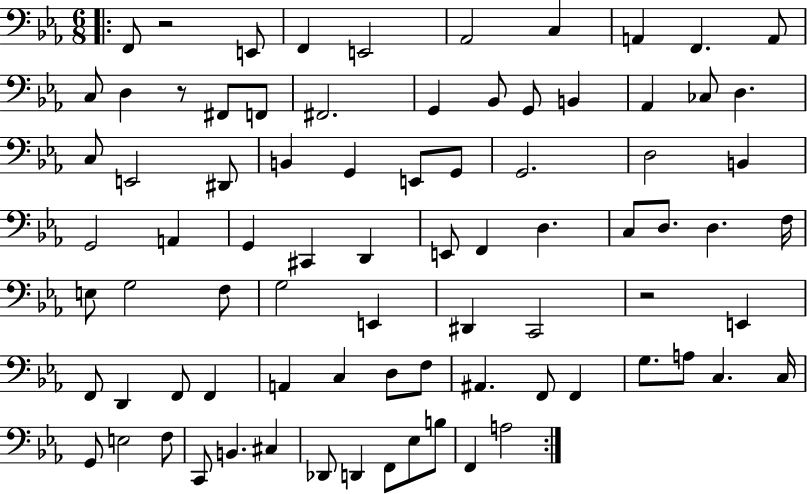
F2/e R/h E2/e F2/q E2/h Ab2/h C3/q A2/q F2/q. A2/e C3/e D3/q R/e F#2/e F2/e F#2/h. G2/q Bb2/e G2/e B2/q Ab2/q Cb3/e D3/q. C3/e E2/h D#2/e B2/q G2/q E2/e G2/e G2/h. D3/h B2/q G2/h A2/q G2/q C#2/q D2/q E2/e F2/q D3/q. C3/e D3/e. D3/q. F3/s E3/e G3/h F3/e G3/h E2/q D#2/q C2/h R/h E2/q F2/e D2/q F2/e F2/q A2/q C3/q D3/e F3/e A#2/q. F2/e F2/q G3/e. A3/e C3/q. C3/s G2/e E3/h F3/e C2/e B2/q. C#3/q Db2/e D2/q F2/e Eb3/e B3/e F2/q A3/h